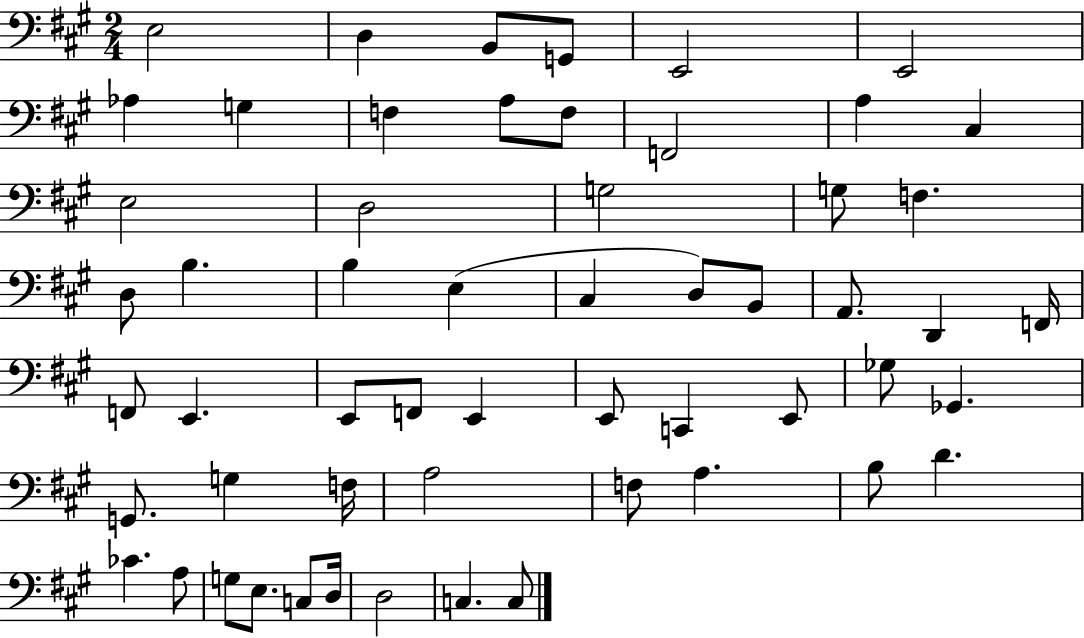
X:1
T:
M:2/4
L:1/8
K:A clef=bass
E,4 | D,2 B,, =G,, | E,,4 | E,,4 |
_A,2 =G,2 | =F,2 A, =F, | =F,,4 | A,2 C,2 |
E,4 | D,4 | =G,4 | =G, =F,3 |
D, B,3 | B,2 (E,2 | C,2 D,) B,, | A,,3/2 D,,2 =F,,/2 |
=F,, E,,3 | E,, =F,, E,,2 | E,, =C,,2 E,, | _G, _G,,3 |
=G,,3/2 =G,2 =F,/2 | A,4 | =F, A,3 | B, D3 |
_C3 A, | =G, E,3/2 =C, D,/2 | D,4 | =C,3 =C, |]